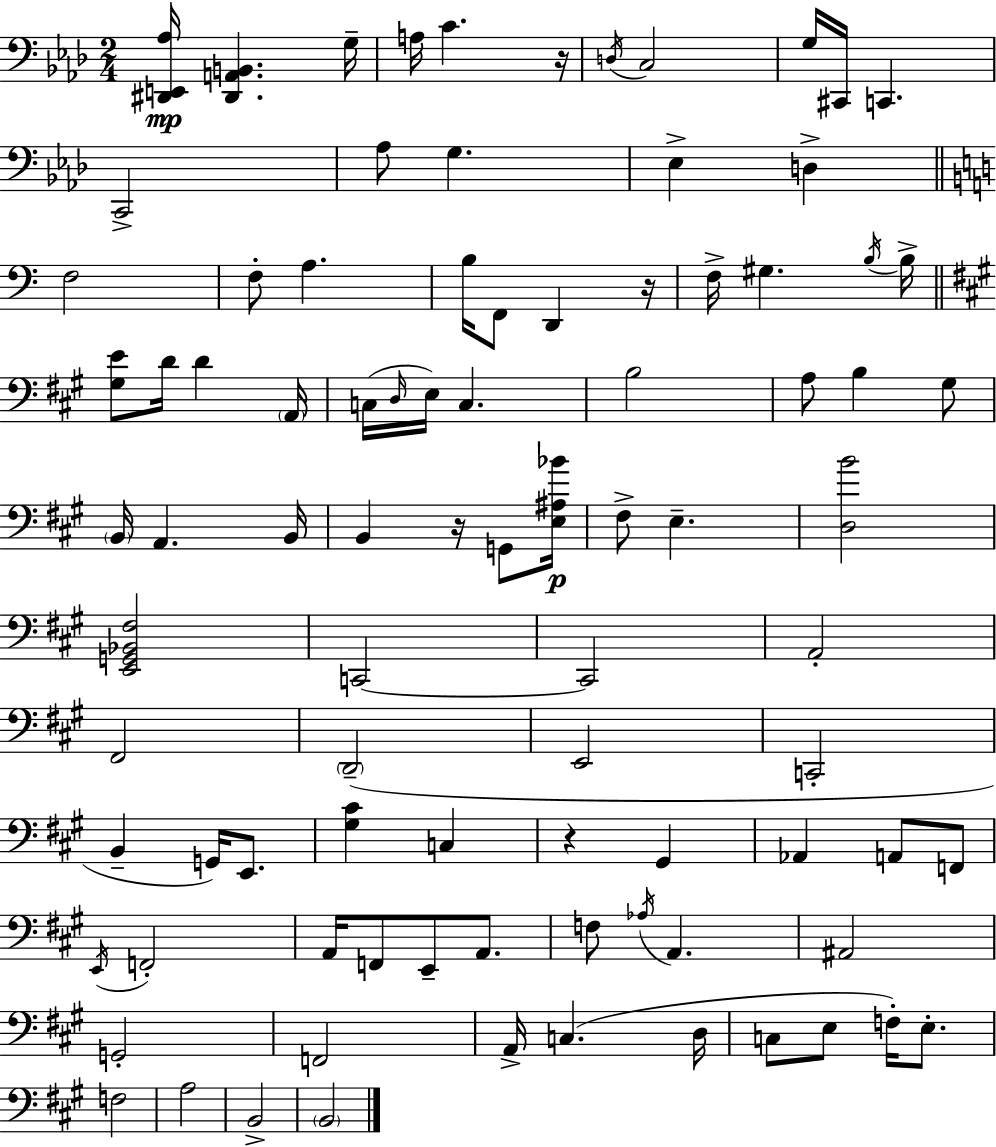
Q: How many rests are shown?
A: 4